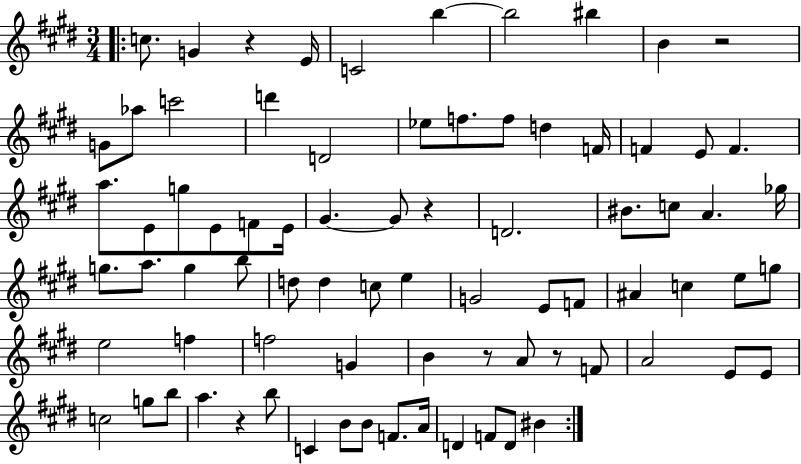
C5/e. G4/q R/q E4/s C4/h B5/q B5/h B#5/q B4/q R/h G4/e Ab5/e C6/h D6/q D4/h Eb5/e F5/e. F5/e D5/q F4/s F4/q E4/e F4/q. A5/e. E4/e G5/e E4/e F4/e E4/s G#4/q. G#4/e R/q D4/h. B#4/e. C5/e A4/q. Gb5/s G5/e. A5/e. G5/q B5/e D5/e D5/q C5/e E5/q G4/h E4/e F4/e A#4/q C5/q E5/e G5/e E5/h F5/q F5/h G4/q B4/q R/e A4/e R/e F4/e A4/h E4/e E4/e C5/h G5/e B5/e A5/q. R/q B5/e C4/q B4/e B4/e F4/e. A4/s D4/q F4/e D4/e B#4/q